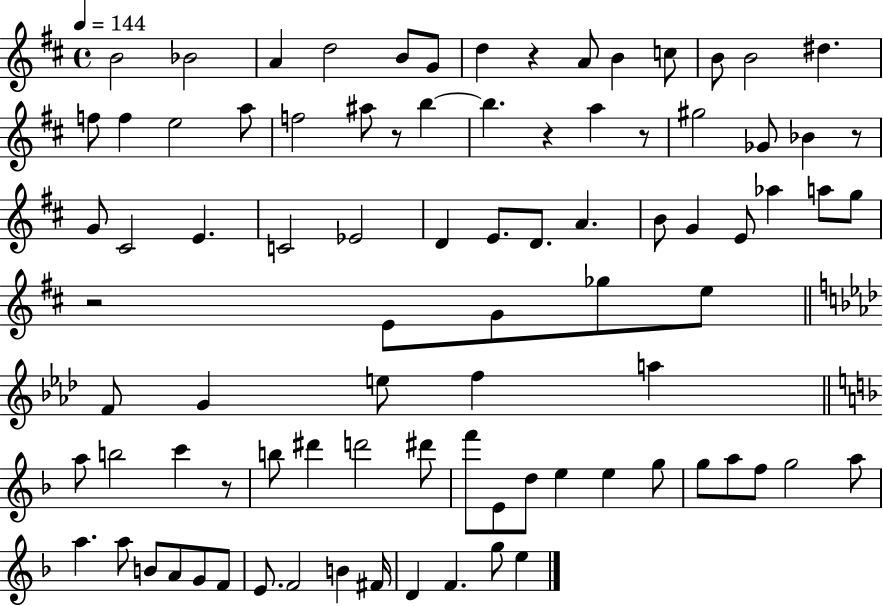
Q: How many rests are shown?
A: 7